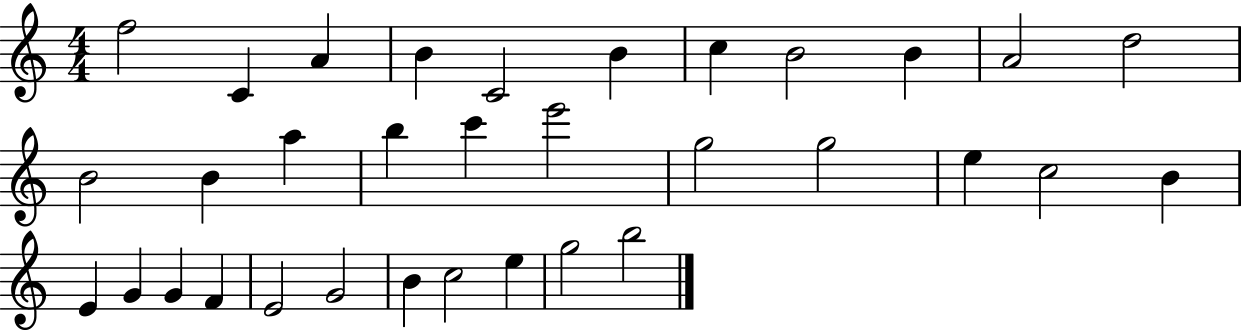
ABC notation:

X:1
T:
M:4/4
L:1/8
K:C
f4 C2 A2 | B2 C4 B2 | c2 B4 B2 | A4 d4 |
B4 B2 a2 | b2 c'2 e'4 | g4 g4 | e2 c4 B2 |
E2 G2 G2 F2 | E4 G4 | B2 c4 e2 | g4 b4 |]